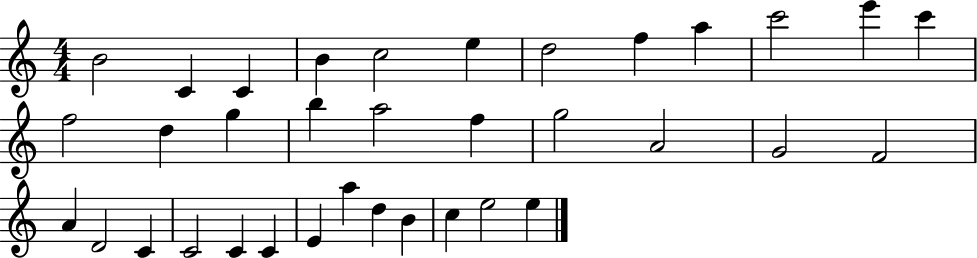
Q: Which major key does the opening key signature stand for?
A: C major